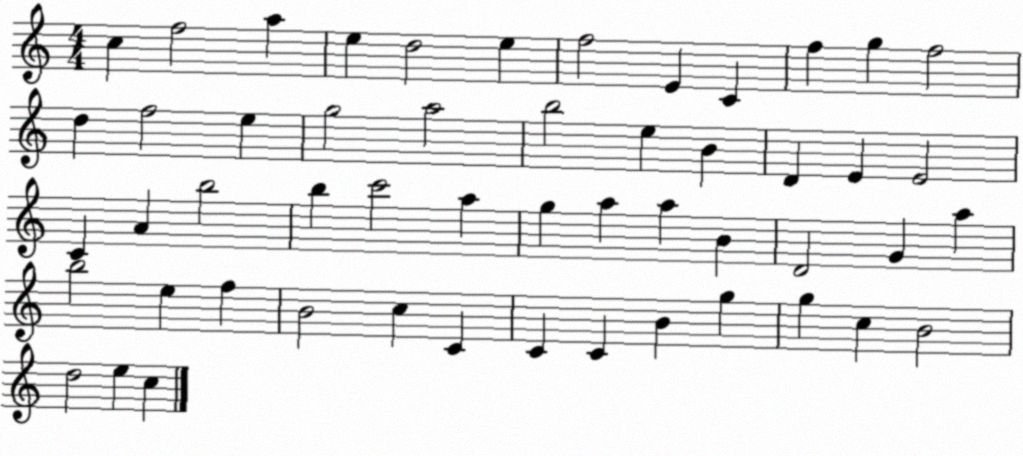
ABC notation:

X:1
T:
M:4/4
L:1/8
K:C
c2 f4 a2 | e2 d4 e2 | f4 E2 C2 | f2 g2 f4 |
d2 f4 e2 | g4 a4 | b4 e2 B2 | D2 E2 E4 |
C2 A2 b4 | b2 c'4 a2 | g2 a2 a2 B2 | D4 G2 a2 |
b4 e2 f2 | B4 c2 C2 | C2 C2 B2 g2 | g2 c2 B4 |
d4 e2 c2 |]